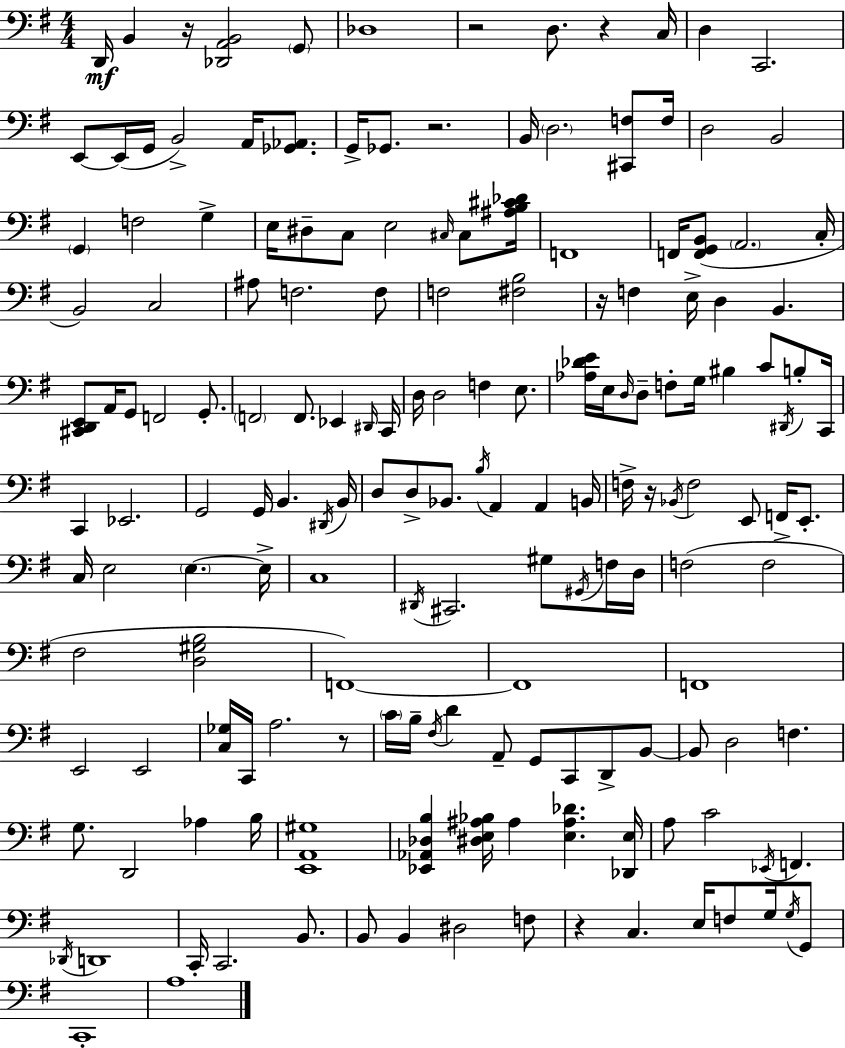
X:1
T:
M:4/4
L:1/8
K:G clef=bass
!mf!D,,/2 B,,2 z/2 [_D,,A,,B,,]4 G,, | _D,8 | z4 D,3/2 z2 C,/2 | D,2 C,,6 |
E,,- (E,,/2 G,,/2 !accent!B,,4) A,,/2 [_G,,_A,,]3/2 | !accent!G,,/2 _G,,3/2 z6 | B,,/2 D,6 [^C,,=F,] =F,/2 | D,4 B,,4 |
G,,2 =F,4 !accent!G,2 | E,/2 !tenuto!^D, C, E,4 {^C,/2} ^C, [^A,B,^C_D]/2 | =F,,8 | =F,,/2 ([=F,,G,,B,,] A,,6 .C,/2 |
B,,4) C,4 | ^A, =F,6 =F, | =F,4 [^F,B,]4 | z/2 =F,2 !accent!E,/2 D,2 B,,3 |
[^C,,D,,E,,] A,,/2 G,, =F,,4 .G,,3/2 | =F,,4 =F,,3/2 _E,,2 {^D,,/2} C,,/2 | D,/2 D,4 =F,2 E,3/2 | [_A,_DE]/2 E,/2 {=D,/2} !tenuto!=D, .=F, G,/2 ^B,2 C {/^D,,/2} .=B, C,,/2 |
C,,2 _E,,6 | G,,4 G,,/2 B,,3 {/^D,,/2} B,,/2 | D, !accent!D, _B,,3/2 {/=B,/2} A,,2 A,,2 =B,,/2 | !accent!=F,/2 z/2 {/_B,,/2} =F,4 E,, !accent!=F,,/2 .E,,3/2 |
C,/2 E,4 E,3- !accent!E,/2 | C,8 | {/^D,,/2} ^C,,6 ^G, {/^G,,/2} =F,/2 =D,/2 | (=F,4 =F,4 |
F,4 [D,^G,B,]4 | =F,,8-) | =F,,8 | =F,,8 |
E,,4 E,,4 | [C,_G,]/2 C,,/2 A,6 z | C/2 !tenuto!B,/2 {/F,/2} D2 !tenuto!A,, G,, C,, !accent!D,, B,,- | B,, D,4 =F,3 |
G,3/2 D,,4 _A,2 B,/2 | [E,,A,,^G,]8 | [_E,,_A,,_D,B,]2 [^D,=E,^A,_B,]/2 ^A,2 [=E,^A,_D]3 [_D,,=E,]/2 | A, C4 {/_E,,/2} =F,,3 |
{/_D,,/2} =D,,8 | .C,,/2 C,,6 B,,3/2 | B,, B,,2 ^D,4 =F, | z2 C,3 E,/2 =F, G,/2 {/G,/2} G,, |
.C,,8 | A,8 |]